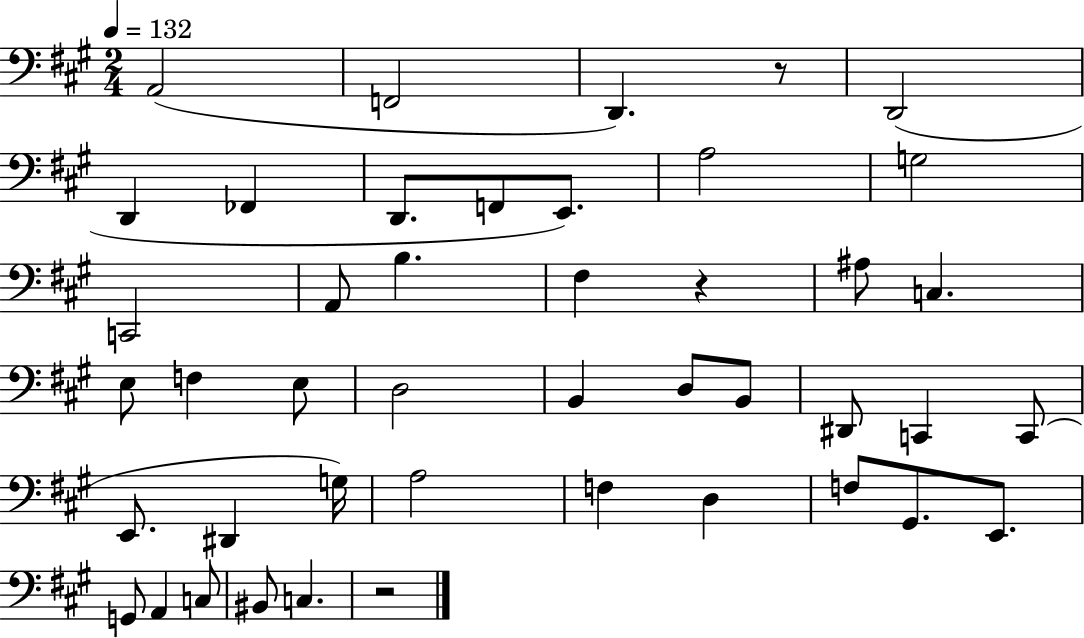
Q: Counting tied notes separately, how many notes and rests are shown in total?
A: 44